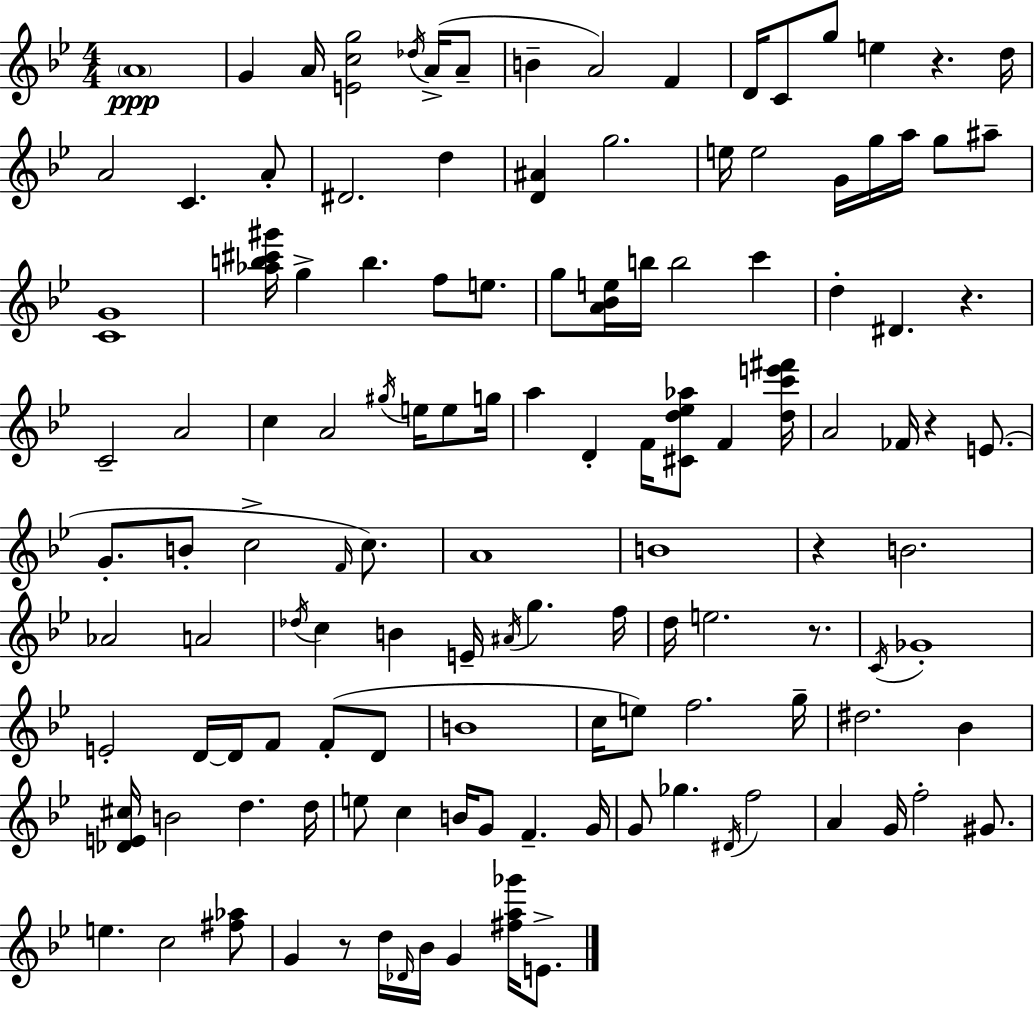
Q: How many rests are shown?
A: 6